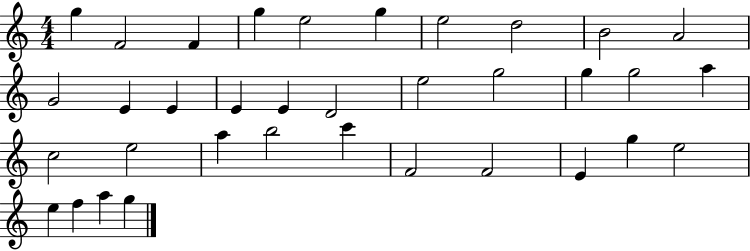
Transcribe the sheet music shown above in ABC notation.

X:1
T:
M:4/4
L:1/8
K:C
g2 F4 F2 | g2 e4 g2 | e4 d4 | B4 A4 |
G4 E2 E2 | E2 E2 D4 | e4 g4 | g2 g4 a2 |
c4 e4 | a2 b4 c'2 | F4 F4 | E2 g2 e4 |
e2 f2 a2 g2 |]